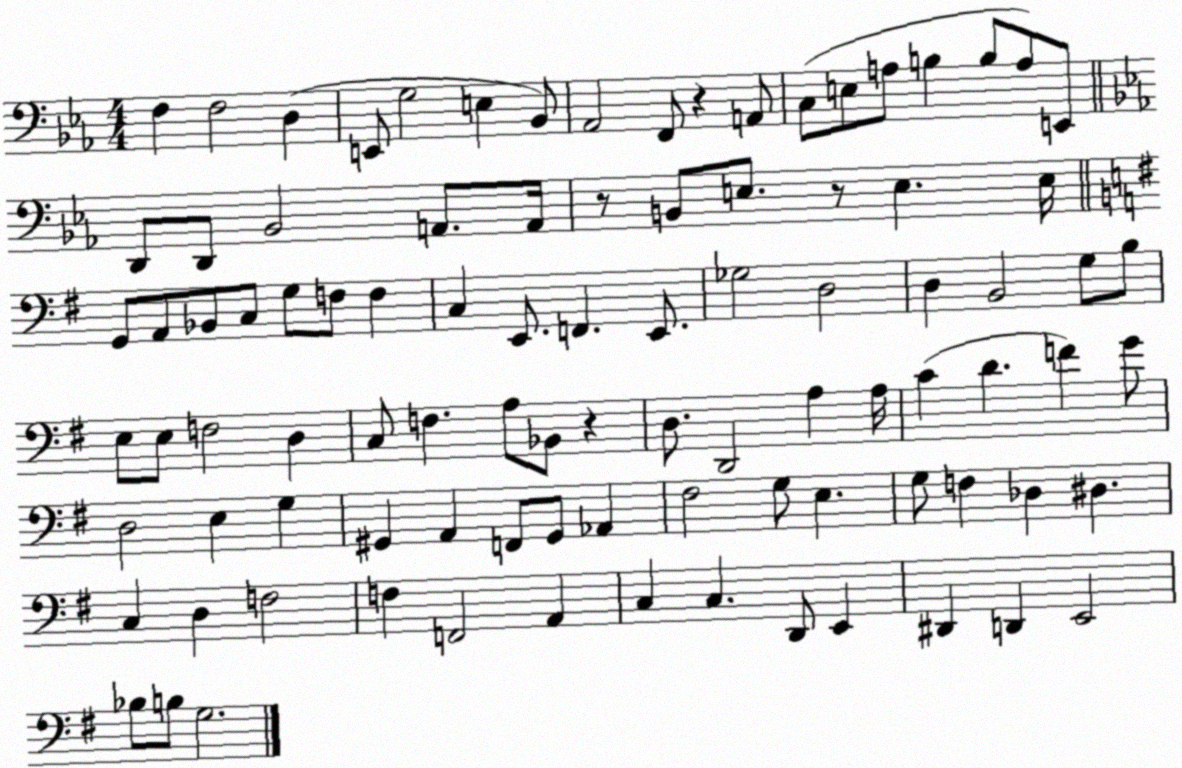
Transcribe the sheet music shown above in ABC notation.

X:1
T:
M:4/4
L:1/8
K:Eb clef=bass
F,2 F,4 (D,2 | =E,, G,4 =E,2 B,,) | A,,4 F,, z2 =A,, | (C, =E, =A, =B,2 =B, =A,) =E,, ||
K:Eb clef=bass
D,, D,, B,,4 =A,,3/2 =A,,/2 | z =B,, =E,3/2 z =E,3 =E,/2 ||
K:G clef=bass
G,, A,, _B,, C, G, =F, =F,2 | C,2 E,,3/2 =F,,3 E,,3/2 | _G,4 D,4 | D,2 B,,4 G, B, |
E, E, =F,4 D,2 | C, =F,3 A, _B,, z2 | D,3/2 D,,4 A,2 A,/2 | (C2 D3 =F2) G |
D,4 E,2 G,2 | ^G,,2 A,,2 =F,, ^G,, _A,,2 | F,4 G, E,3 | G, =F,2 _D,2 ^D,3 |
C,2 D,2 =F,4 | =F,2 =F,,4 A,,2 | C,2 C,3 D,, E,,2 | ^D,,2 =D,,2 E,,4 |
_B, =B, G,6 |]